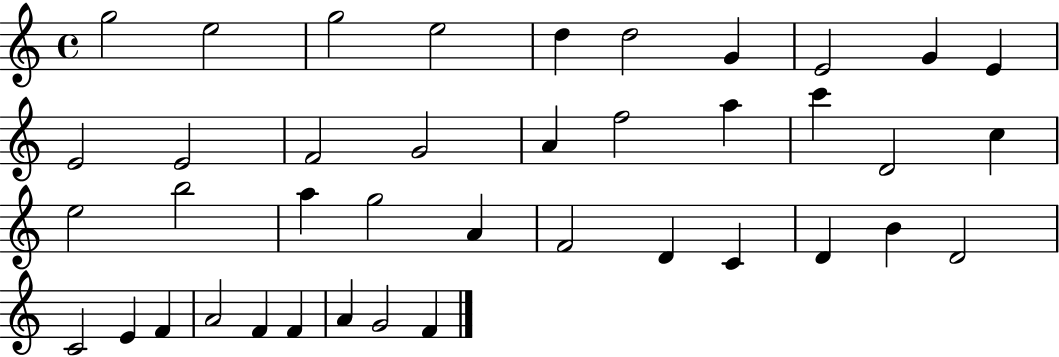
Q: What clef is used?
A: treble